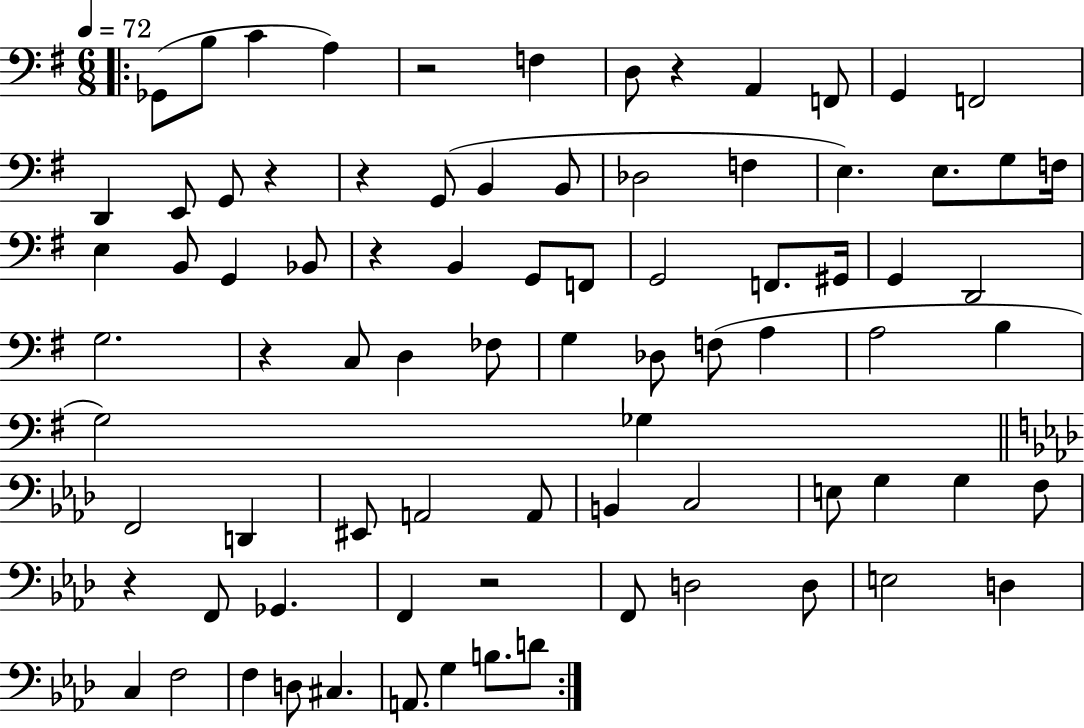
{
  \clef bass
  \numericTimeSignature
  \time 6/8
  \key g \major
  \tempo 4 = 72
  \repeat volta 2 { \bar ".|:" ges,8( b8 c'4 a4) | r2 f4 | d8 r4 a,4 f,8 | g,4 f,2 | \break d,4 e,8 g,8 r4 | r4 g,8( b,4 b,8 | des2 f4 | e4.) e8. g8 f16 | \break e4 b,8 g,4 bes,8 | r4 b,4 g,8 f,8 | g,2 f,8. gis,16 | g,4 d,2 | \break g2. | r4 c8 d4 fes8 | g4 des8 f8( a4 | a2 b4 | \break g2) ges4 | \bar "||" \break \key aes \major f,2 d,4 | eis,8 a,2 a,8 | b,4 c2 | e8 g4 g4 f8 | \break r4 f,8 ges,4. | f,4 r2 | f,8 d2 d8 | e2 d4 | \break c4 f2 | f4 d8 cis4. | a,8. g4 b8. d'8 | }
}